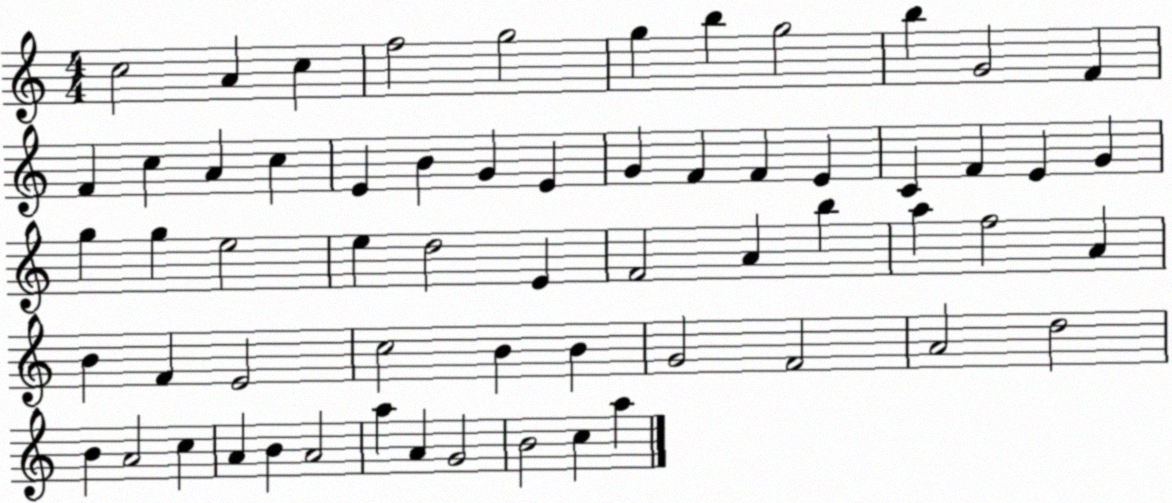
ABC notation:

X:1
T:
M:4/4
L:1/8
K:C
c4 A2 c2 | f4 g4 | g2 b2 g4 | b2 G4 F2 |
F2 c2 A2 c2 | E2 B2 G2 E2 | G2 F2 F2 E2 | C2 F2 E2 G2 |
g2 g2 e4 | e2 d4 E2 | F4 A2 b2 | a2 f4 A2 |
B2 F2 E4 | c4 B2 B2 | G4 F4 | A4 d4 |
B2 A4 c2 | A2 B2 A4 | a2 A2 G4 | B4 c2 a2 |]